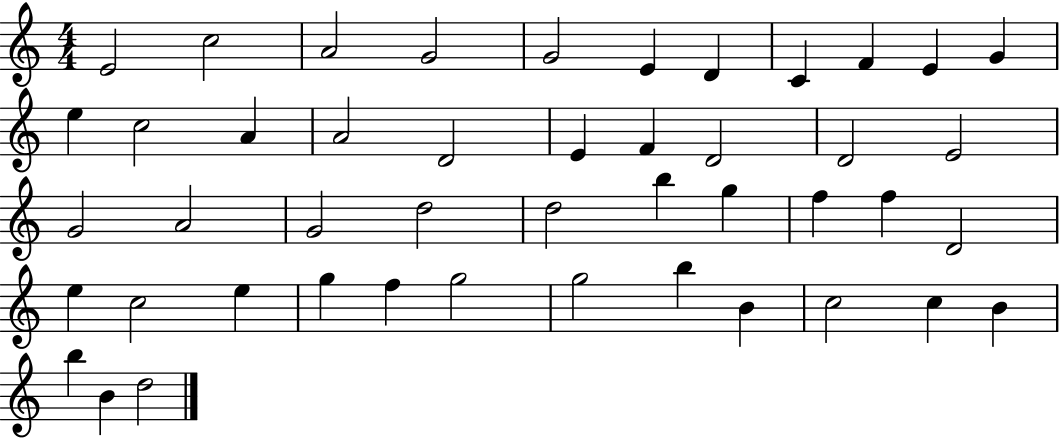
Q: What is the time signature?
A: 4/4